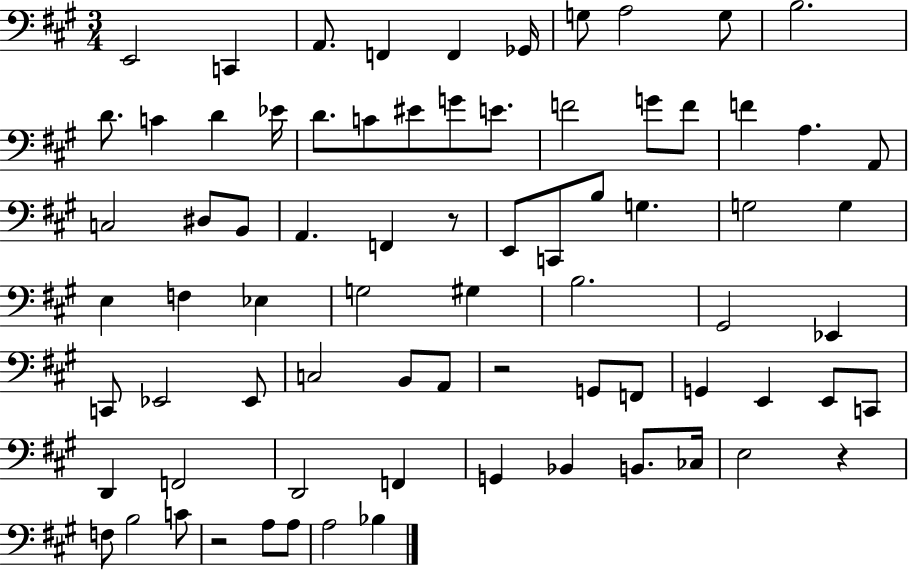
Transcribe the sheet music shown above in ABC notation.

X:1
T:
M:3/4
L:1/8
K:A clef=bass
E,,4 =C,,2 | A,,3/2 =F,,2 =F,,2 _G,,/2 | =G, A,4 =G, | B,6 |
D3/2 =C2 D2 _E/2 | D3/2 =C ^E =G =E3/2 | =F4 =G =F | =F2 A,3 A,, |
=C,4 ^D, B,, | A,,3 =F,,2 z | E,, =C,, B, =G,3 | =G,4 =G,2 |
E,2 =F,2 _E,2 | =G,4 ^G,2 | B,6 | G,,4 _E,,2 |
=C,, _E,,4 _E,, | =C,4 B,, A,, | z4 =G,, =F,, | =G,,2 E,,2 E,, =C,, |
D,,2 =F,,4 | D,,4 =F,,2 | =G,,2 _B,,2 =B,,3/2 _C,/2 | E,4 z2 |
=F, B,4 =C | z4 A, A, | A,4 _B,2 |]